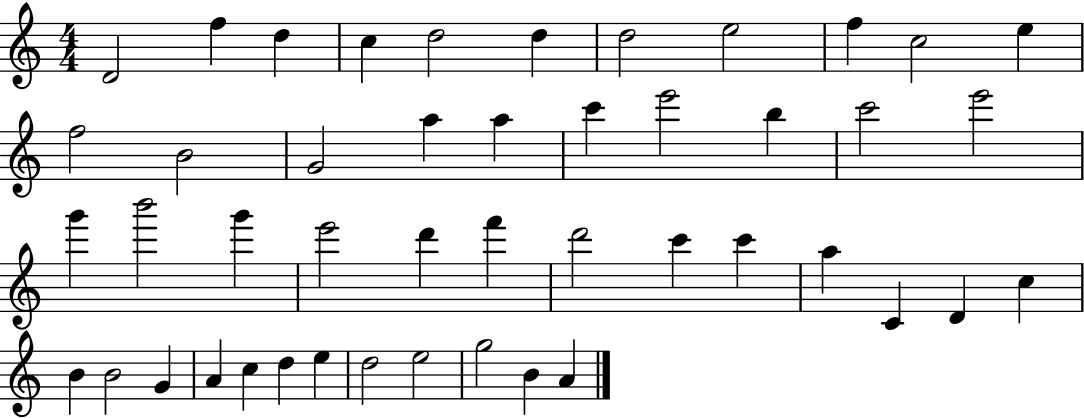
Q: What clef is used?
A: treble